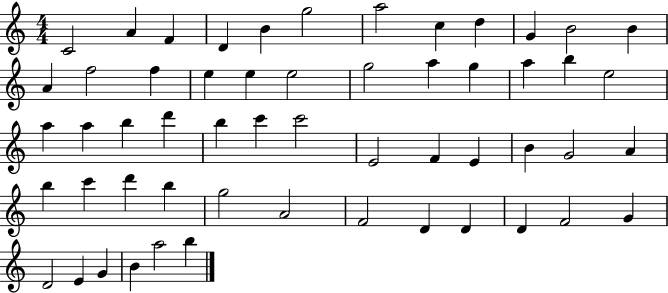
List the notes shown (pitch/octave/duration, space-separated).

C4/h A4/q F4/q D4/q B4/q G5/h A5/h C5/q D5/q G4/q B4/h B4/q A4/q F5/h F5/q E5/q E5/q E5/h G5/h A5/q G5/q A5/q B5/q E5/h A5/q A5/q B5/q D6/q B5/q C6/q C6/h E4/h F4/q E4/q B4/q G4/h A4/q B5/q C6/q D6/q B5/q G5/h A4/h F4/h D4/q D4/q D4/q F4/h G4/q D4/h E4/q G4/q B4/q A5/h B5/q